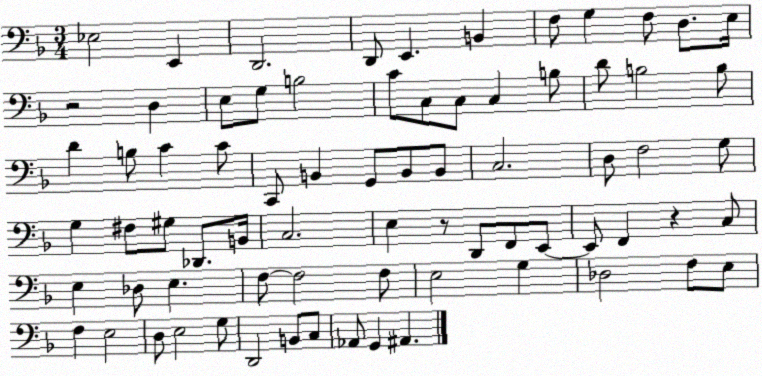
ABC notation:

X:1
T:
M:3/4
L:1/8
K:F clef=bass
_E,4 =E,,2 | D,,6 | D,, E,,3 =B,,2 | F, G,2 F, D,3/2 E,/2 |
z4 D,2 | E, G, =B,4 | C C, C, C,2 =B, | D =B,4 =B, |
D2 =B, C2 C | C,, =B,,2 G,, =B,, =B,, | C,6 | D, F,4 G, |
G,2 ^F, ^G, _D,,3/2 =B,,/2 | C,6 | E,2 z D,, F,, E,,- | E,, F,,2 z2 C, |
E,2 _D, E,3 | F,- F,4 F, | E,4 G,2 | _D,4 F, E, |
F,2 E,4 | D, E,4 G, | D,,4 =B,, C, | _A,, G,,2 ^A,,3 |]